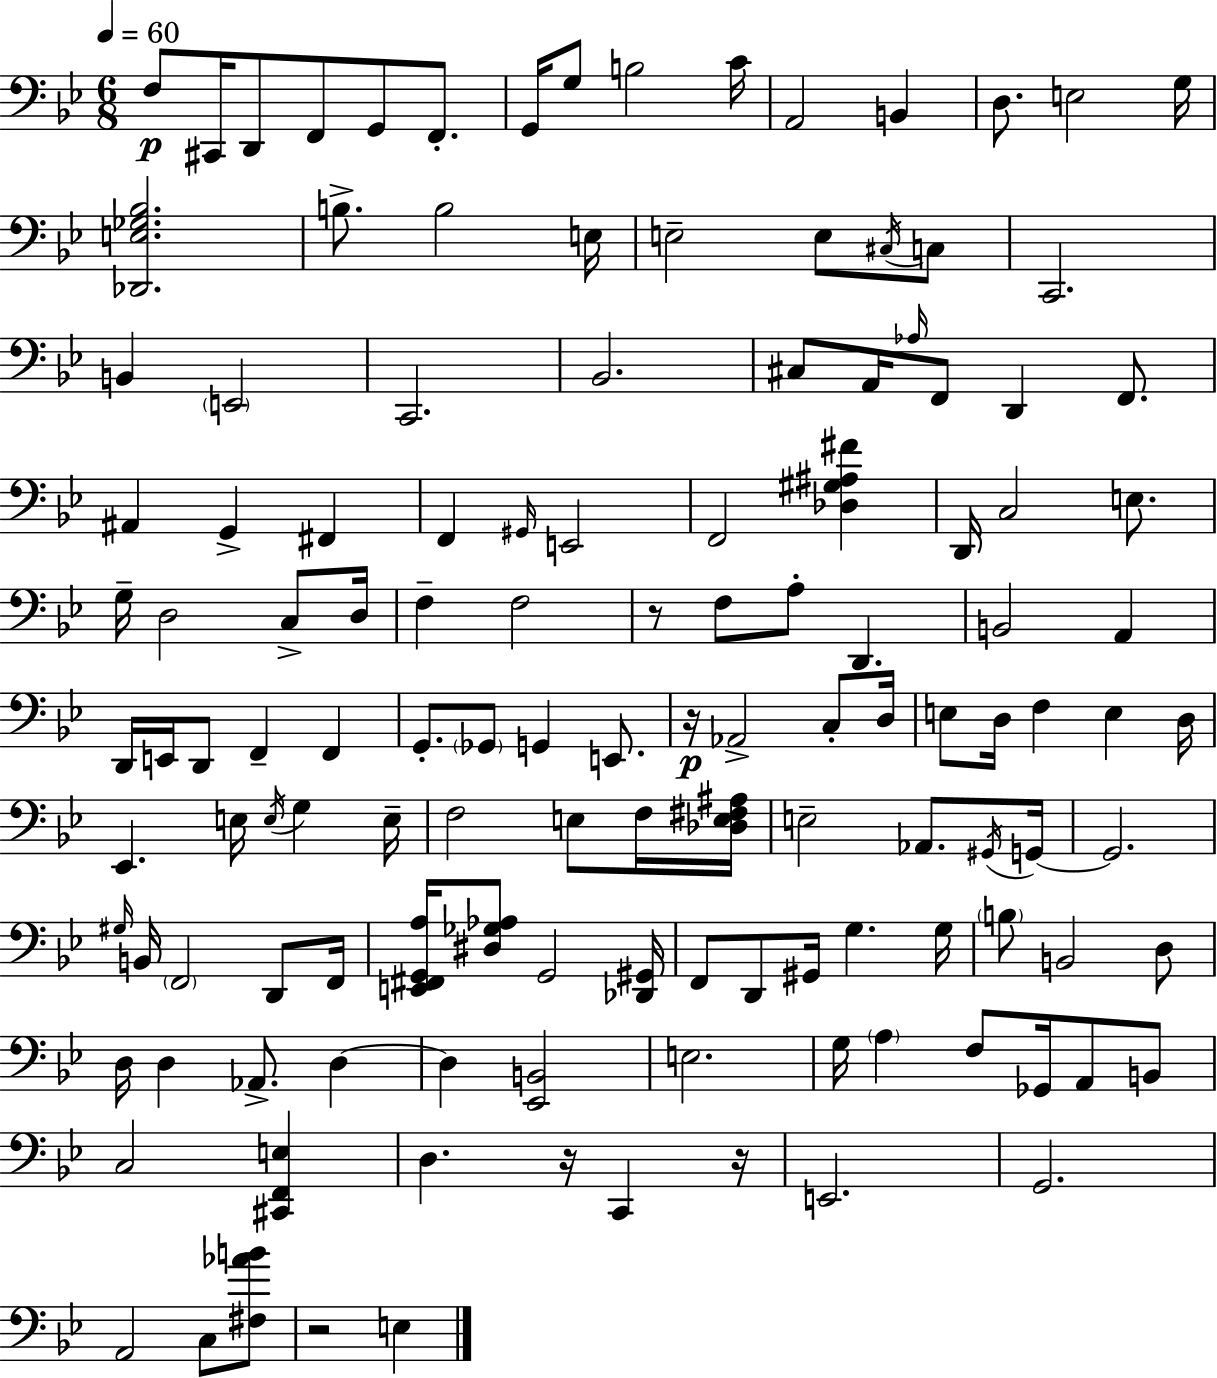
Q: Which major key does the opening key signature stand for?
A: Bb major